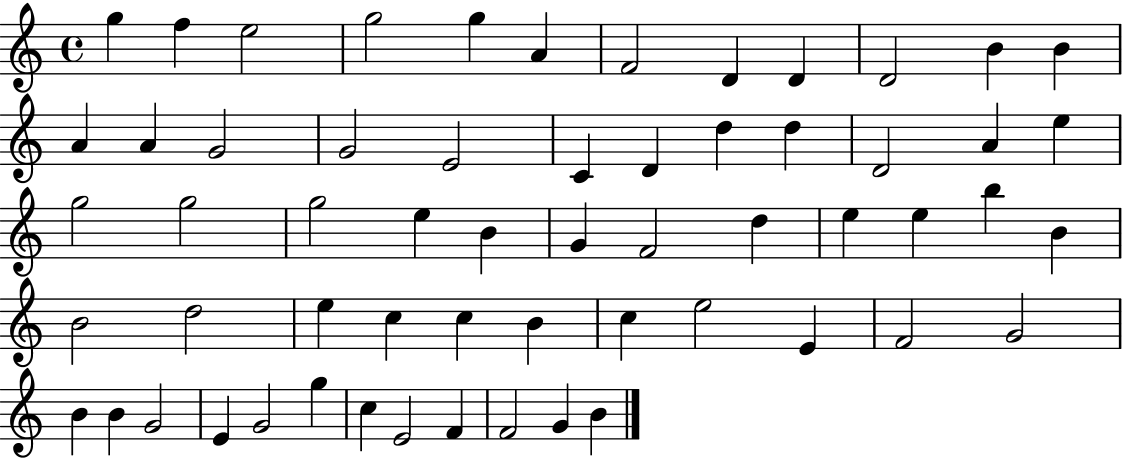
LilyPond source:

{
  \clef treble
  \time 4/4
  \defaultTimeSignature
  \key c \major
  g''4 f''4 e''2 | g''2 g''4 a'4 | f'2 d'4 d'4 | d'2 b'4 b'4 | \break a'4 a'4 g'2 | g'2 e'2 | c'4 d'4 d''4 d''4 | d'2 a'4 e''4 | \break g''2 g''2 | g''2 e''4 b'4 | g'4 f'2 d''4 | e''4 e''4 b''4 b'4 | \break b'2 d''2 | e''4 c''4 c''4 b'4 | c''4 e''2 e'4 | f'2 g'2 | \break b'4 b'4 g'2 | e'4 g'2 g''4 | c''4 e'2 f'4 | f'2 g'4 b'4 | \break \bar "|."
}